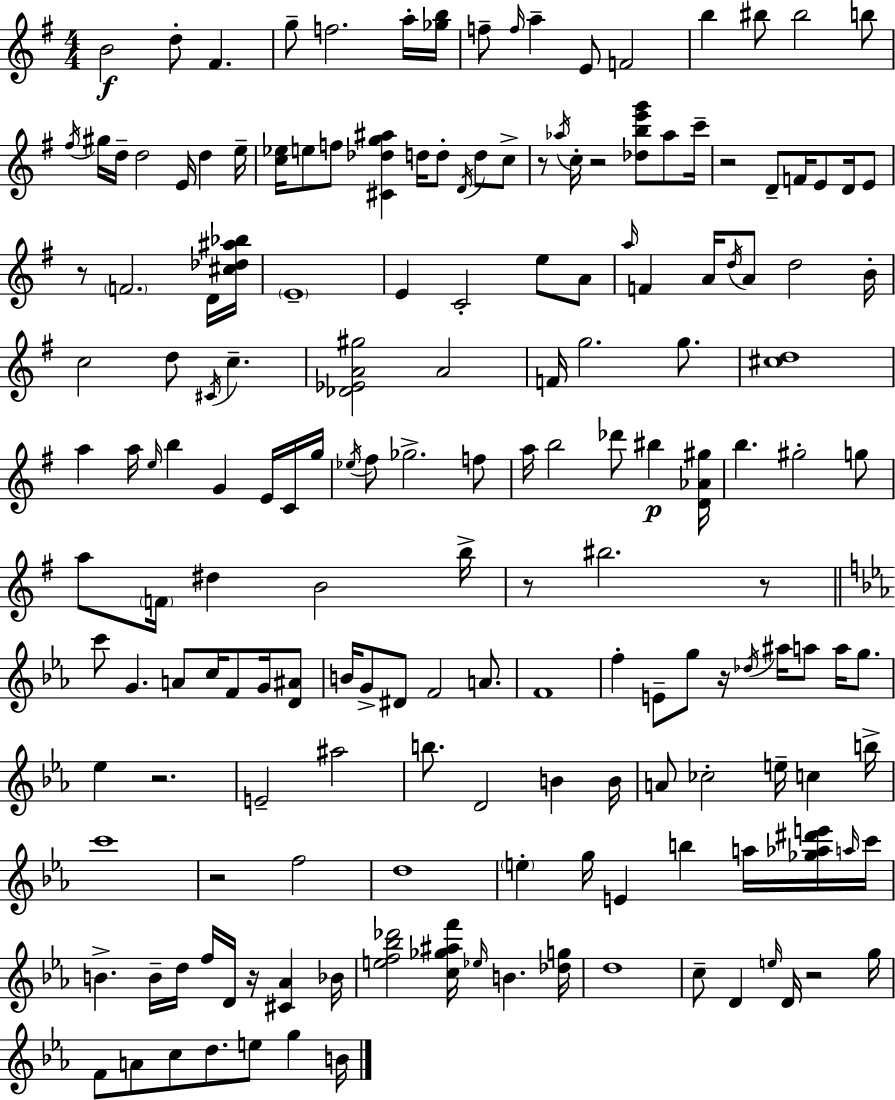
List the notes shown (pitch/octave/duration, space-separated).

B4/h D5/e F#4/q. G5/e F5/h. A5/s [Gb5,B5]/s F5/e {F5/s} A5/q E4/e F4/h B5/q B#5/e B#5/h B5/e {F#5/s} G#5/s D5/s D5/h E4/s D5/q E5/s [C5,Eb5]/s E5/e F5/e [C#4,Db5,G5,A#5]/q D5/s D5/e {D4/s} D5/e C5/e R/e {Ab5/s} C5/s R/h [Db5,B5,E6,G6]/e Ab5/e C6/s R/h D4/e F4/s E4/e D4/s E4/e R/e F4/h. D4/s [C#5,Db5,A#5,Bb5]/s E4/w E4/q C4/h E5/e A4/e {A5/s} F4/q A4/s {D5/s} A4/e D5/h B4/s C5/h D5/e {C#4/s} C5/q. [Db4,Eb4,A4,G#5]/h A4/h F4/s G5/h. G5/e. [C#5,D5]/w A5/q A5/s {E5/s} B5/q G4/q E4/s C4/s G5/s {Eb5/s} F#5/e Gb5/h. F5/e A5/s B5/h Db6/e B#5/q [D4,Ab4,G#5]/s B5/q. G#5/h G5/e A5/e F4/s D#5/q B4/h B5/s R/e B#5/h. R/e C6/e G4/q. A4/e C5/s F4/e G4/s [D4,A#4]/e B4/s G4/e D#4/e F4/h A4/e. F4/w F5/q E4/e G5/e R/s {Db5/s} A#5/s A5/e A5/s G5/e. Eb5/q R/h. E4/h A#5/h B5/e. D4/h B4/q B4/s A4/e Cb5/h E5/s C5/q B5/s C6/w R/h F5/h D5/w E5/q G5/s E4/q B5/q A5/s [Gb5,Ab5,D#6,E6]/s {A5/s} C6/s B4/q. B4/s D5/s F5/s D4/s R/s [C#4,Ab4]/q Bb4/s [E5,F5,Bb5,Db6]/h [C5,Gb5,A#5,F6]/s {Eb5/s} B4/q. [Db5,G5]/s D5/w C5/e D4/q {E5/s} D4/s R/h G5/s F4/e A4/e C5/e D5/e. E5/e G5/q B4/s